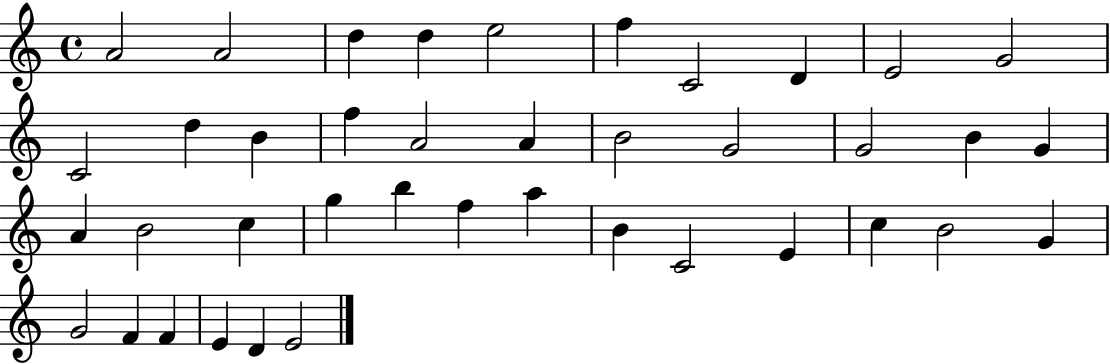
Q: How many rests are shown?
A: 0